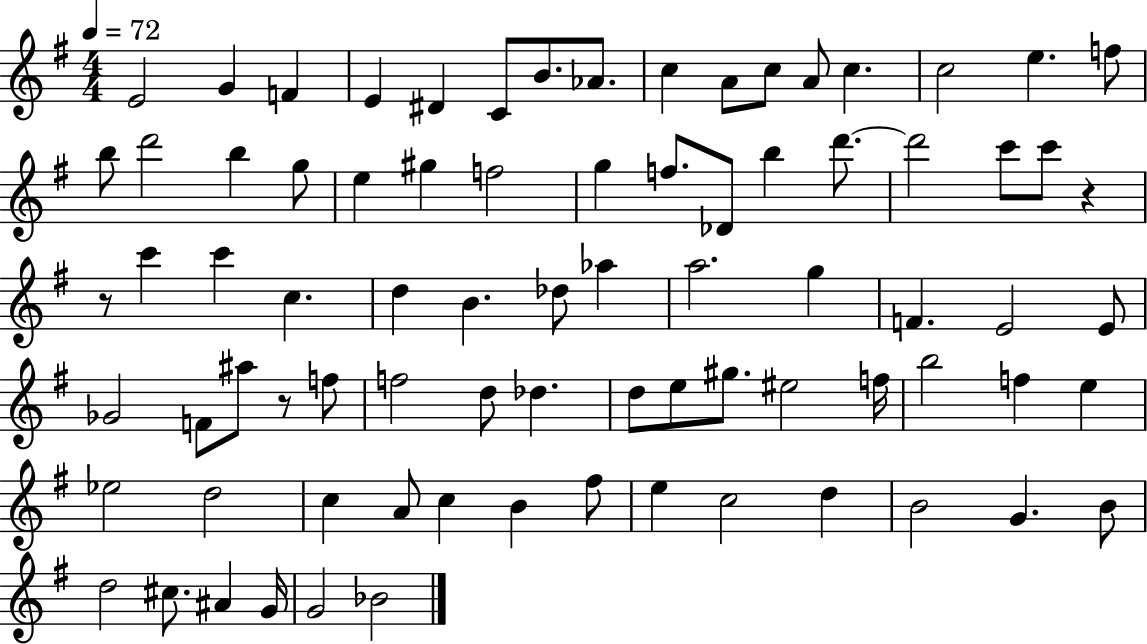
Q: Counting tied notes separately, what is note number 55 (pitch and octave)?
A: F5